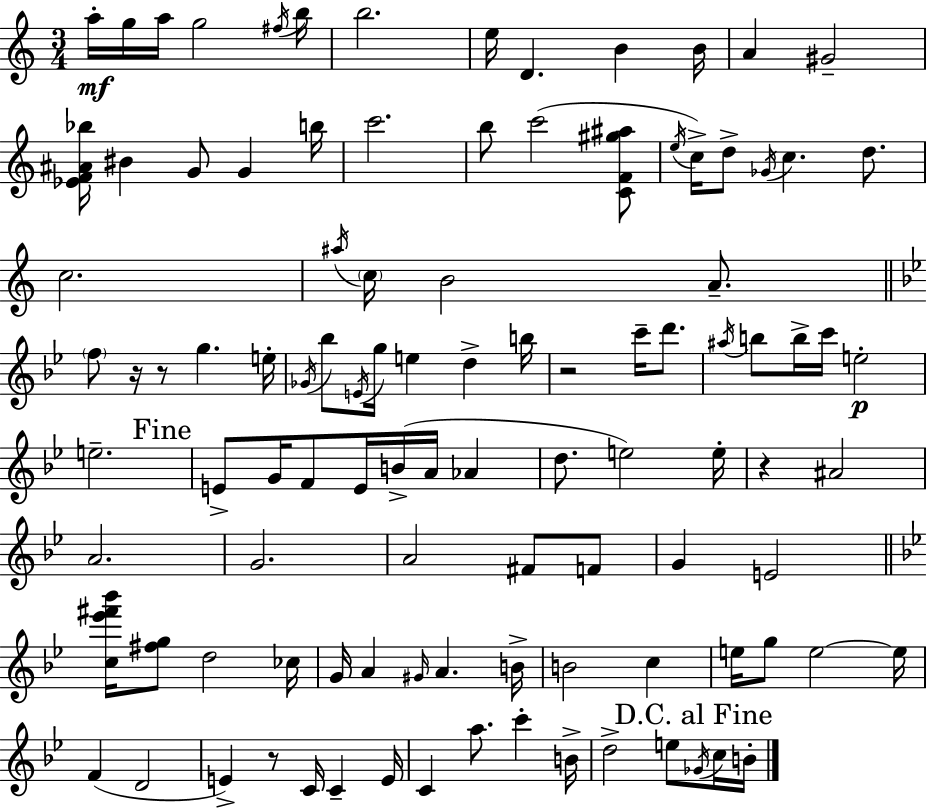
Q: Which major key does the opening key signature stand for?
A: C major